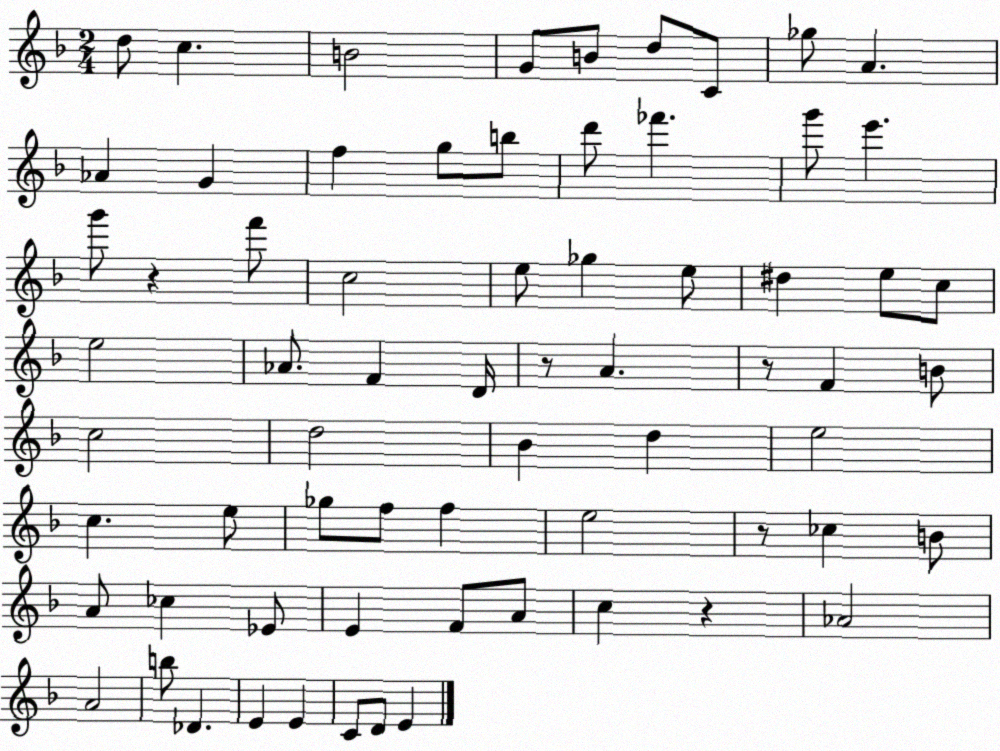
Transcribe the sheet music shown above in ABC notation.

X:1
T:
M:2/4
L:1/8
K:F
d c3 | =B4 | G =B d C | _g A3 |
_A2 G2 | f2 g =b | d' _f'3 | g' e'3 |
g' z2 f' | c4 | e _g2 e | ^d2 e c |
e4 | _A3/2 F2 D/2 | z A3 | z F2 =B |
c4 | d4 | B2 d2 | e4 |
c3 e | _g f f2 | e4 | z _c2 =B |
A _c2 _E | E2 F A | c2 z2 | _A4 |
A4 | =b _D3 | E2 E2 | C D E2 |]